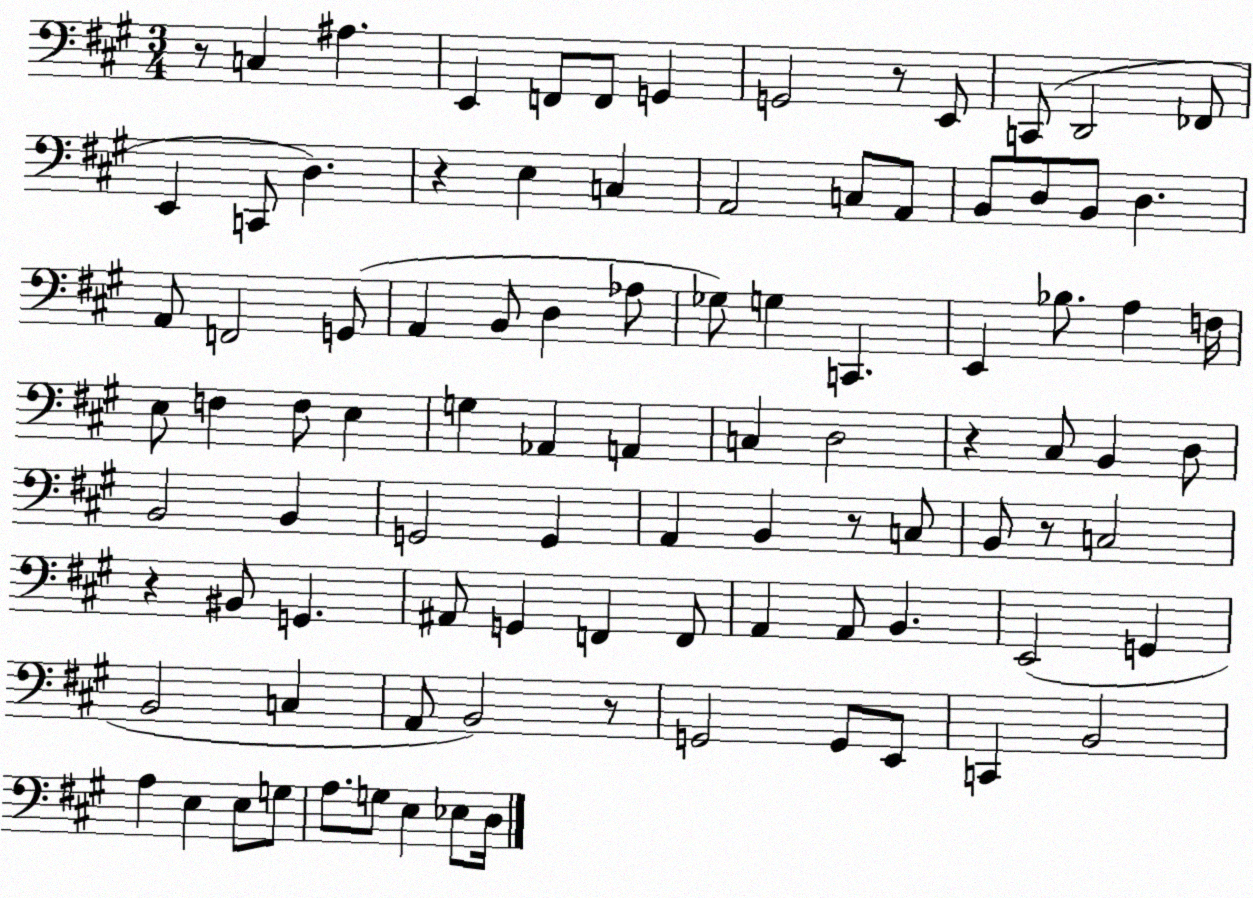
X:1
T:
M:3/4
L:1/8
K:A clef=bass
z =C,2 ^A,3 | E,,2 =F,, =F,, =G,,2 | =G,,4 z E,, | (=C,, D,,4 _F,, |
E,,2 =C,, D,3) | z2 E,2 =C,2 | A,,4 =C, A,, | B,, D, B,, D,3 |
A,, =F,,4 (=G,, | A,,2 B,, D,2 _A, | _G,) =G,2 =C,,3 | E,,2 _B,3/2 A,2 =F,/2 |
E, =F,2 =F, E,2 | =G,2 _A,,2 =A,,2 | =C,2 D,4 | z2 C, B,,2 D, |
B,,4 B,,2 | =G,,4 =G,,2 | A,,2 B,,2 z =C, | B,, z =C,4 |
z2 ^B,, =G,,3 | ^A,, =G,,2 =F,,2 =F,, | A,,2 A,, B,,3 | (E,,4 =G,,2 |
B,,4 =C,2 | A,, B,,4) z | =G,,4 =G,, E,, | =C,,2 B,,4 |
A,2 E,2 E, =G, | A,3/2 =G, E,2 _E, D,/2 |]